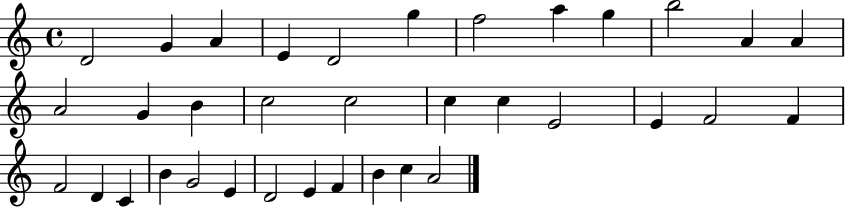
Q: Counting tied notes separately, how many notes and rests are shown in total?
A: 35